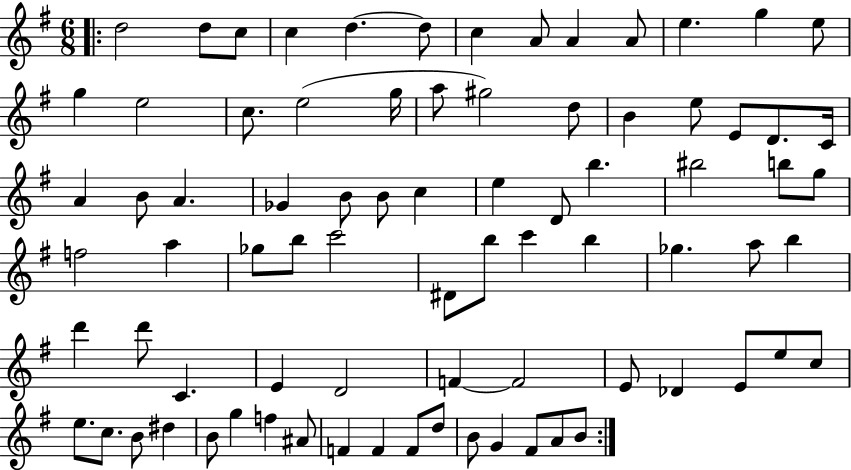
D5/h D5/e C5/e C5/q D5/q. D5/e C5/q A4/e A4/q A4/e E5/q. G5/q E5/e G5/q E5/h C5/e. E5/h G5/s A5/e G#5/h D5/e B4/q E5/e E4/e D4/e. C4/s A4/q B4/e A4/q. Gb4/q B4/e B4/e C5/q E5/q D4/e B5/q. B#5/h B5/e G5/e F5/h A5/q Gb5/e B5/e C6/h D#4/e B5/e C6/q B5/q Gb5/q. A5/e B5/q D6/q D6/e C4/q. E4/q D4/h F4/q F4/h E4/e Db4/q E4/e E5/e C5/e E5/e. C5/e. B4/e D#5/q B4/e G5/q F5/q A#4/e F4/q F4/q F4/e D5/e B4/e G4/q F#4/e A4/e B4/e